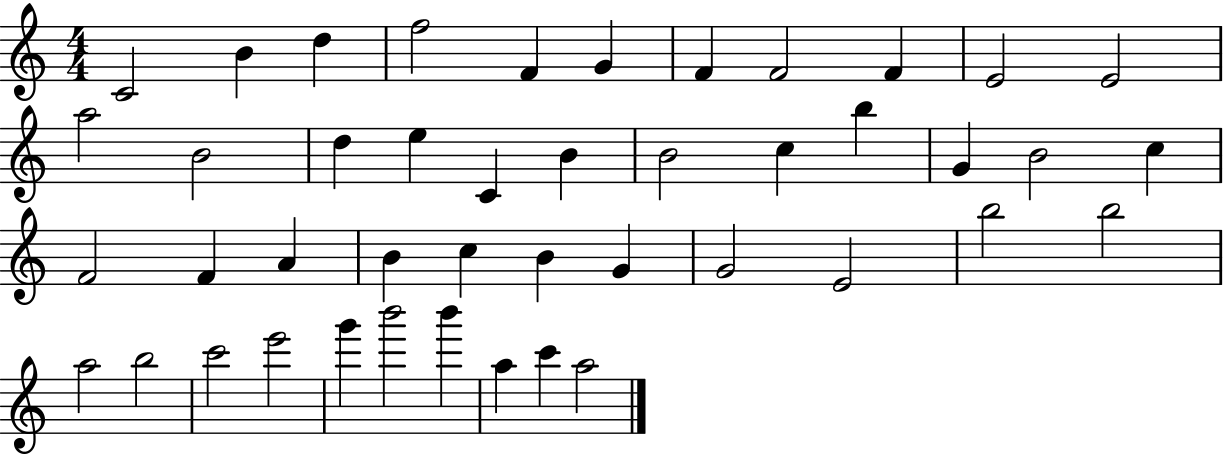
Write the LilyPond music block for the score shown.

{
  \clef treble
  \numericTimeSignature
  \time 4/4
  \key c \major
  c'2 b'4 d''4 | f''2 f'4 g'4 | f'4 f'2 f'4 | e'2 e'2 | \break a''2 b'2 | d''4 e''4 c'4 b'4 | b'2 c''4 b''4 | g'4 b'2 c''4 | \break f'2 f'4 a'4 | b'4 c''4 b'4 g'4 | g'2 e'2 | b''2 b''2 | \break a''2 b''2 | c'''2 e'''2 | g'''4 b'''2 b'''4 | a''4 c'''4 a''2 | \break \bar "|."
}